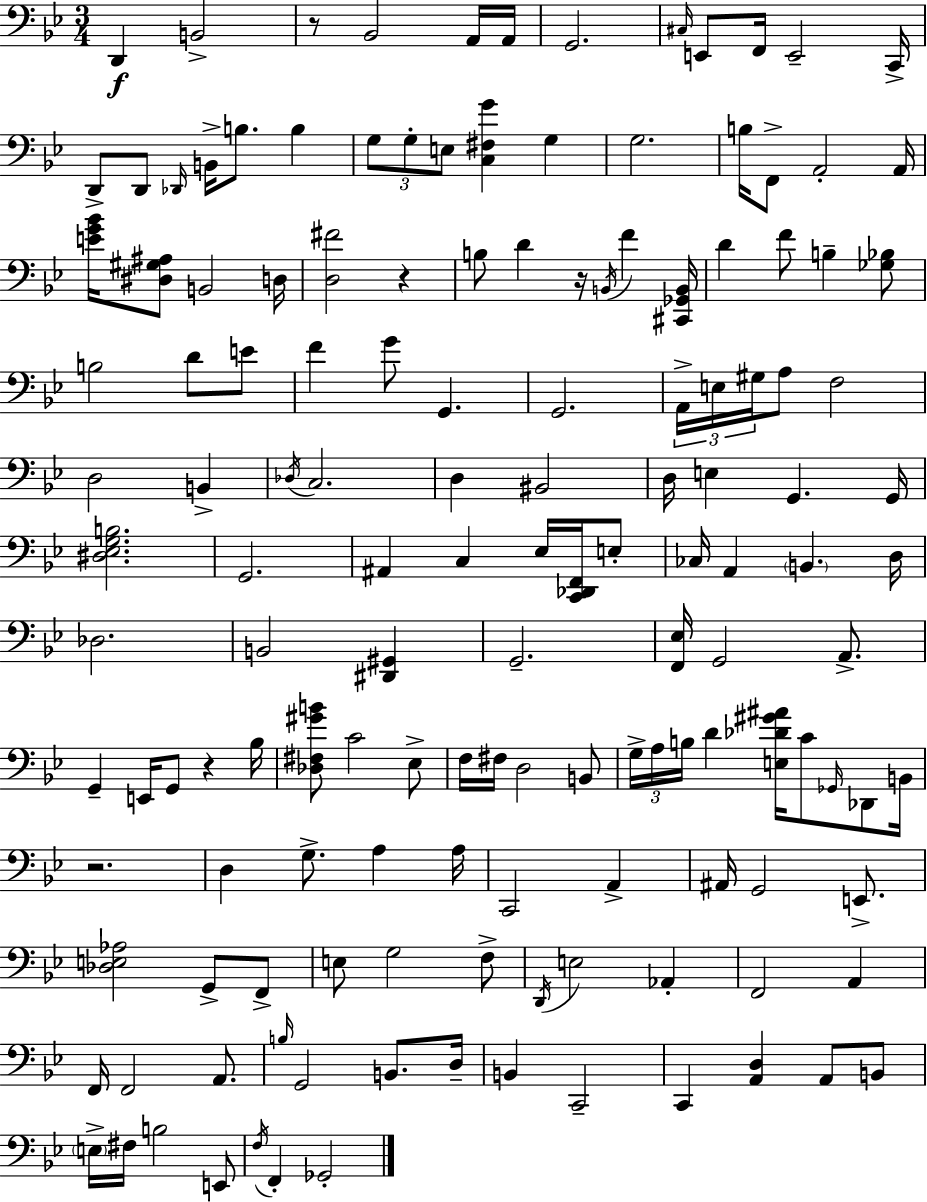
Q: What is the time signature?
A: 3/4